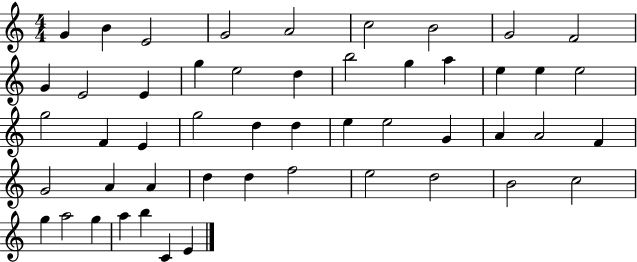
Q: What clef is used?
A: treble